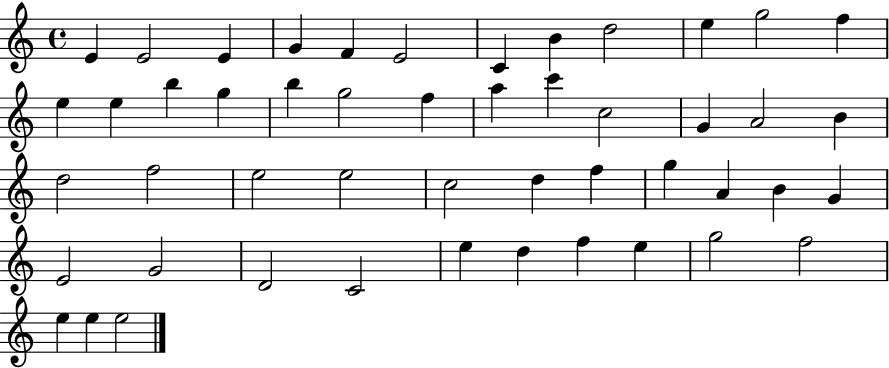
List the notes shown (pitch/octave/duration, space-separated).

E4/q E4/h E4/q G4/q F4/q E4/h C4/q B4/q D5/h E5/q G5/h F5/q E5/q E5/q B5/q G5/q B5/q G5/h F5/q A5/q C6/q C5/h G4/q A4/h B4/q D5/h F5/h E5/h E5/h C5/h D5/q F5/q G5/q A4/q B4/q G4/q E4/h G4/h D4/h C4/h E5/q D5/q F5/q E5/q G5/h F5/h E5/q E5/q E5/h